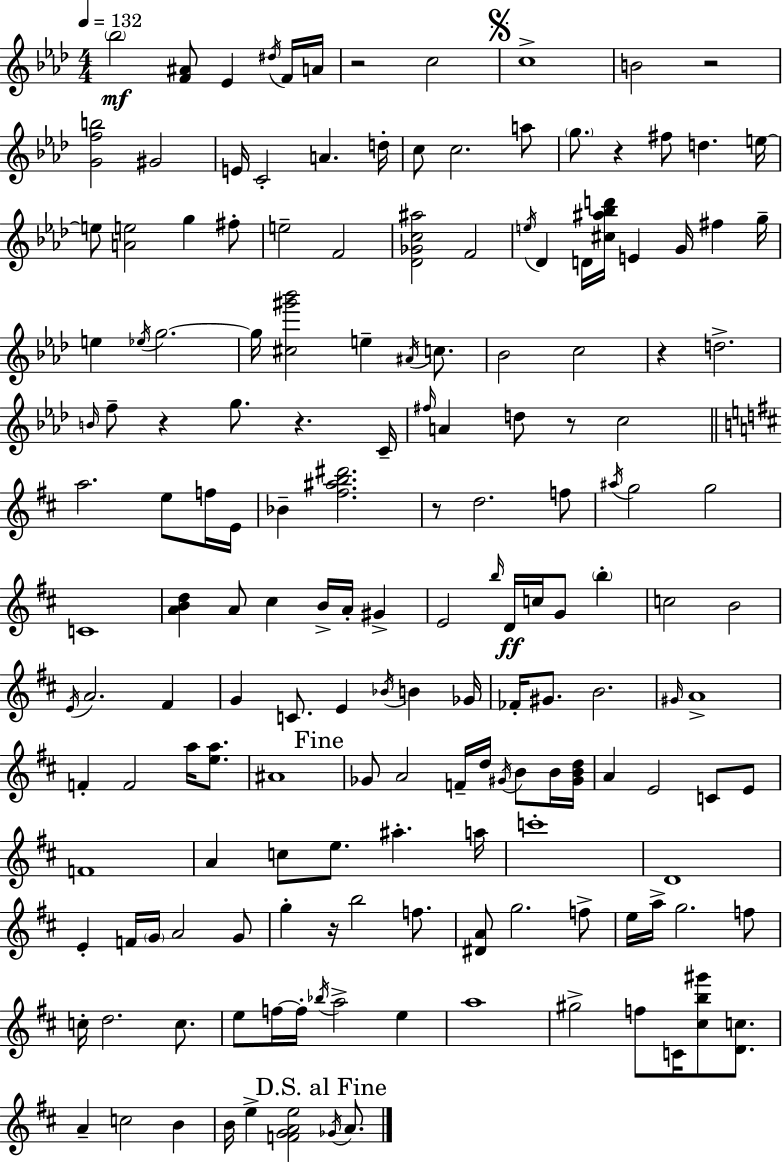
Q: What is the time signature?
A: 4/4